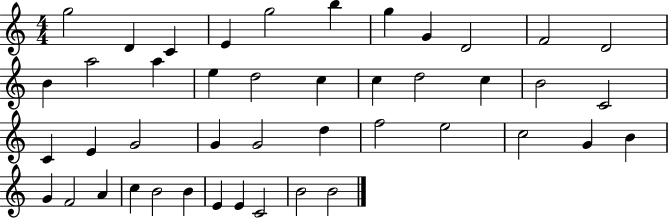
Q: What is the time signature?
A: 4/4